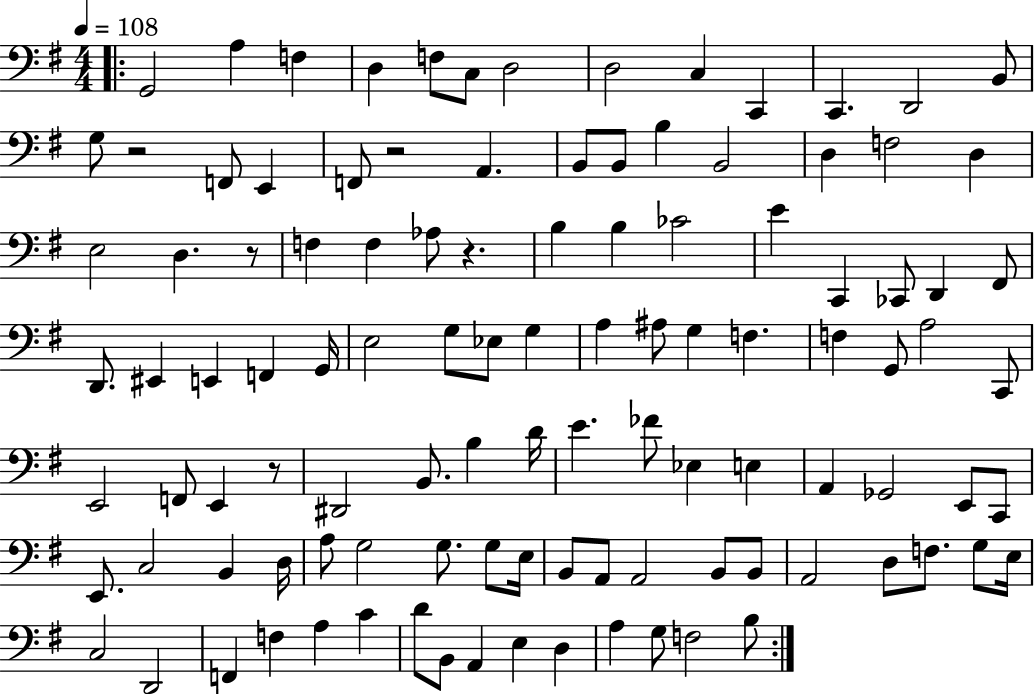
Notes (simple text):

G2/h A3/q F3/q D3/q F3/e C3/e D3/h D3/h C3/q C2/q C2/q. D2/h B2/e G3/e R/h F2/e E2/q F2/e R/h A2/q. B2/e B2/e B3/q B2/h D3/q F3/h D3/q E3/h D3/q. R/e F3/q F3/q Ab3/e R/q. B3/q B3/q Cb4/h E4/q C2/q Cb2/e D2/q F#2/e D2/e. E#2/q E2/q F2/q G2/s E3/h G3/e Eb3/e G3/q A3/q A#3/e G3/q F3/q. F3/q G2/e A3/h C2/e E2/h F2/e E2/q R/e D#2/h B2/e. B3/q D4/s E4/q. Fb4/e Eb3/q E3/q A2/q Gb2/h E2/e C2/e E2/e. C3/h B2/q D3/s A3/e G3/h G3/e. G3/e E3/s B2/e A2/e A2/h B2/e B2/e A2/h D3/e F3/e. G3/e E3/s C3/h D2/h F2/q F3/q A3/q C4/q D4/e B2/e A2/q E3/q D3/q A3/q G3/e F3/h B3/e